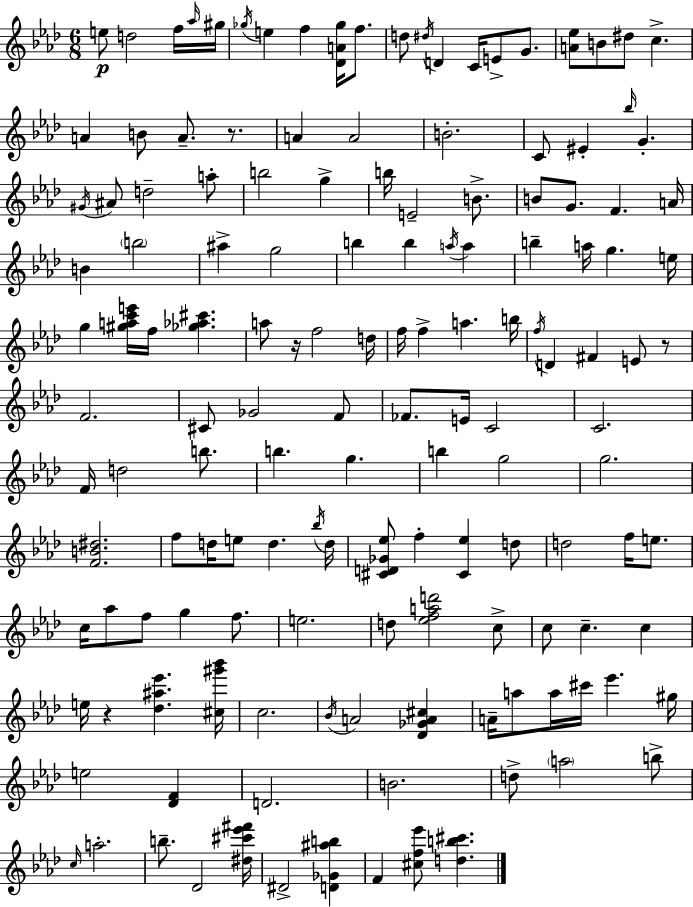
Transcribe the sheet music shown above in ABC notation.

X:1
T:
M:6/8
L:1/8
K:Ab
!p!=e =d4 f/2 {a/2} ^g/2 | {/_g/2} =e2 f2 [D=A_g]/2 f3/2 | =d {/^d/2} =D2 C/2 !accent!=E G3/2 | [=Ae] =B ^d !accent!c3 |
=A2 =B !tenuto!=A3/2 z3/2 | =A2 =A4 | .=B6 | C .^E2 {b/2} .G3 |
{/^G/2} ^A !tenuto!=d4 .=a | =b4 !accent!g2 | =b/2 !tenuto!=E4 !accent!=B3/2 | =B G3/2 F3 =A/2 |
=B2 =b4 | !accent!^a2 g4 | =b2 =b2 {/=a/2} =a2 | !tenuto!=b2 =a/2 g3 =e/2 |
g2 [^g=ac'=e']/2 f/2 [_g_a^c']3 | =a z/2 f4 =d/2 | f/2 !accent!f2 =a3 =b/2 | {/f/2} =D2 ^F2 =E z |
F6 | ^C _G4 F | _F3/2 =E/2 C4 | C6 |
F/2 =d4 =b3/2 | =b3 g3 | =b2 g4 | g6 |
[F=B^d]6 | f =d/2 =e =d3 {/b/2} =d/2 | [^C=D_Ge] .f2 [^Ce]2 =d | =d4 f/2 =e3/2 |
c/2 a f g2 f3/2 | =e6 | =d [ef=a=d']4 !accent!c | c !tenuto!c3 c2 |
=e/2 z2 [d^a_e']3 [^c^g'b']/2 | c6 | {/B/2} =A4 [D_G=A^c]2 | !tenuto!=A/2 =a =a/2 ^c'/2 e'3 ^g/2 |
=e4 [DF]2 | =D6 | =B6 | !accent!=d =a4 !accent!=b |
{c/2} .=a6 | !tenuto!=b3/2 D4 [^d^c'e'^f']/2 | !accent!^D4 [=D_G^a=b]2 | F2 [^cfe'] [=d=b^c']3 |]